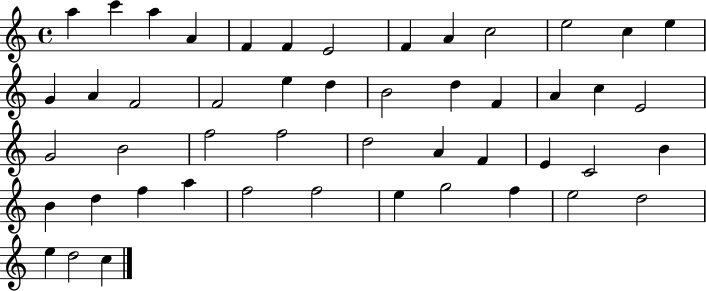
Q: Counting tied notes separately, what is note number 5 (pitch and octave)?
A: F4